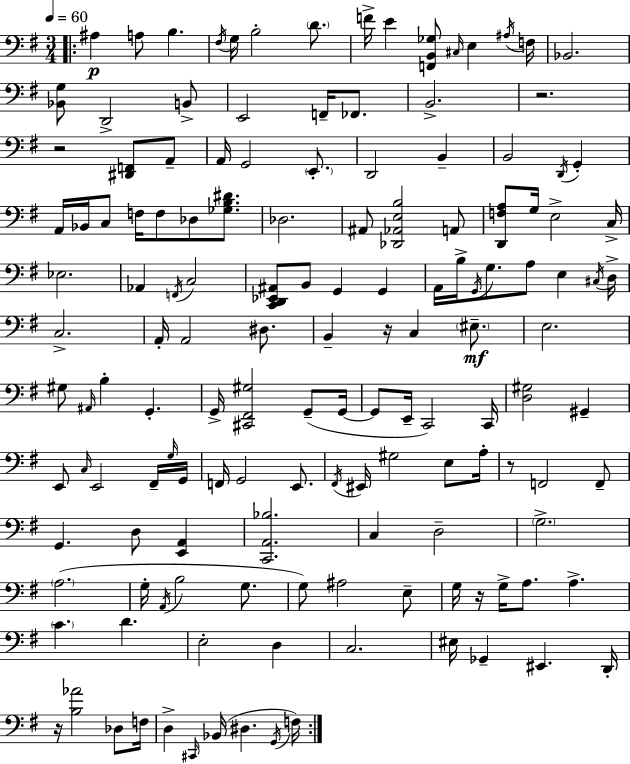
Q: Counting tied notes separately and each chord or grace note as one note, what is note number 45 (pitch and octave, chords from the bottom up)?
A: G3